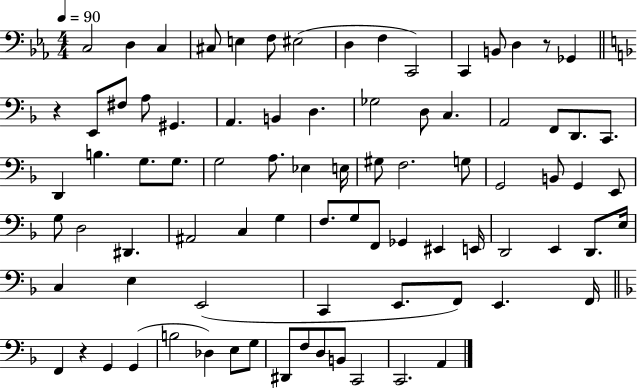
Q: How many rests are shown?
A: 3